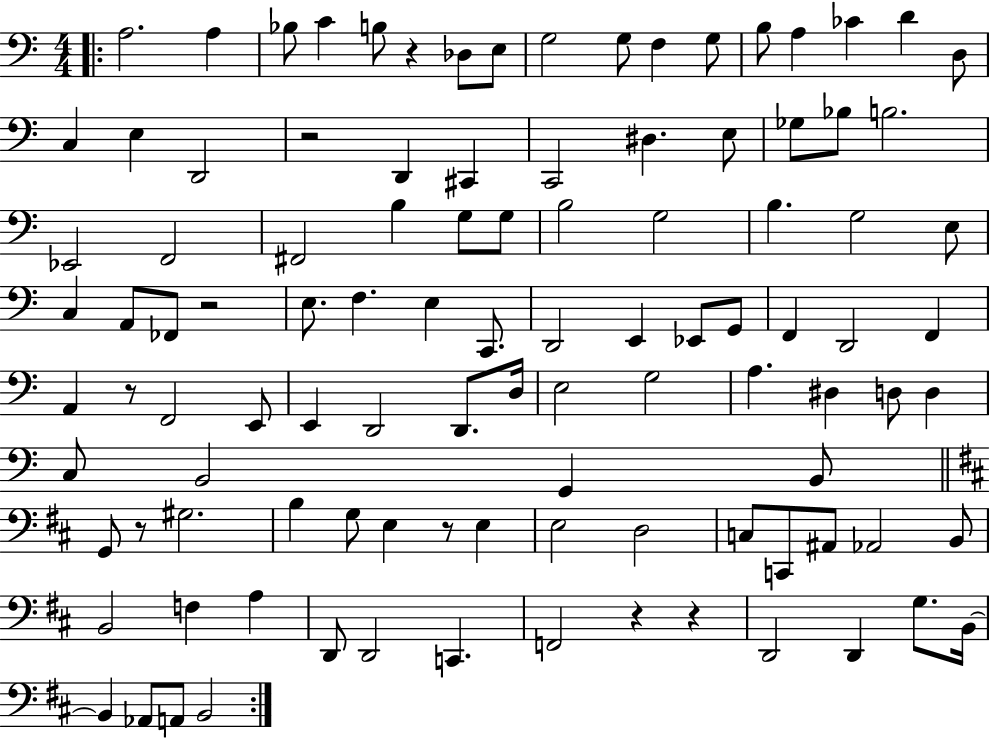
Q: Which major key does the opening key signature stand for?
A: C major